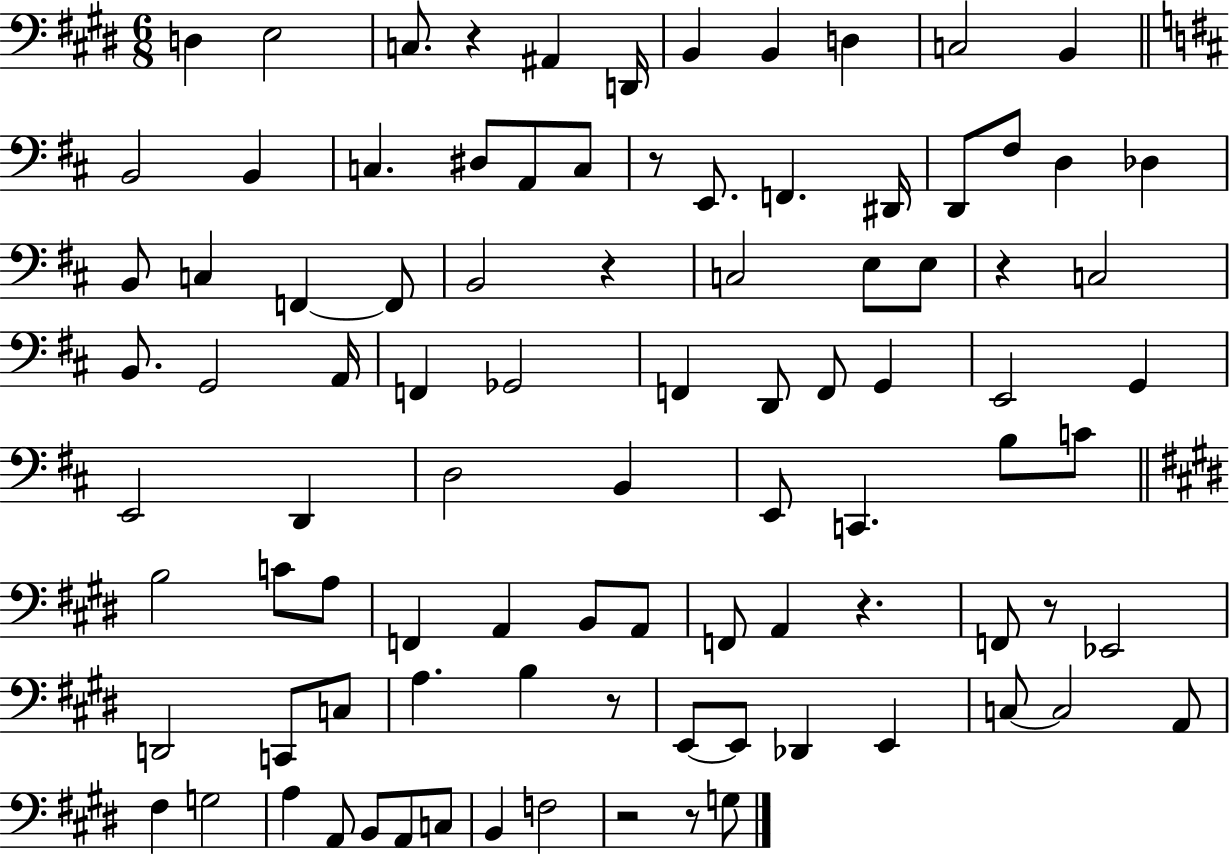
D3/q E3/h C3/e. R/q A#2/q D2/s B2/q B2/q D3/q C3/h B2/q B2/h B2/q C3/q. D#3/e A2/e C3/e R/e E2/e. F2/q. D#2/s D2/e F#3/e D3/q Db3/q B2/e C3/q F2/q F2/e B2/h R/q C3/h E3/e E3/e R/q C3/h B2/e. G2/h A2/s F2/q Gb2/h F2/q D2/e F2/e G2/q E2/h G2/q E2/h D2/q D3/h B2/q E2/e C2/q. B3/e C4/e B3/h C4/e A3/e F2/q A2/q B2/e A2/e F2/e A2/q R/q. F2/e R/e Eb2/h D2/h C2/e C3/e A3/q. B3/q R/e E2/e E2/e Db2/q E2/q C3/e C3/h A2/e F#3/q G3/h A3/q A2/e B2/e A2/e C3/e B2/q F3/h R/h R/e G3/e